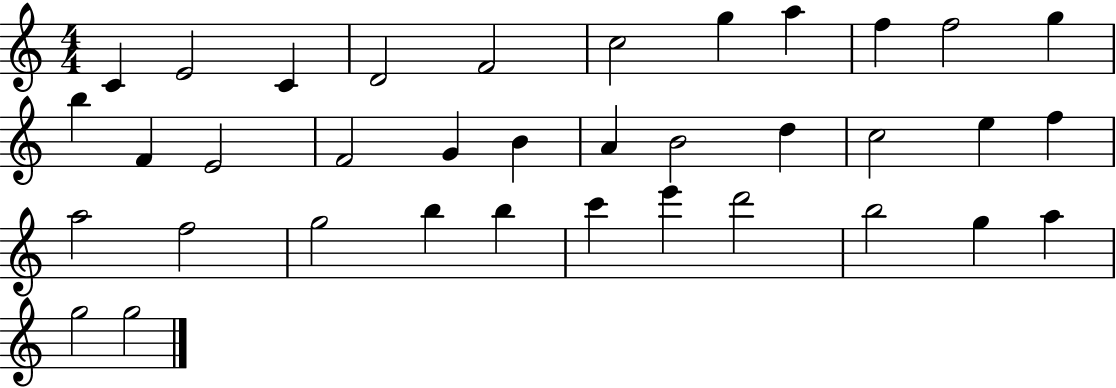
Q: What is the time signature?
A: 4/4